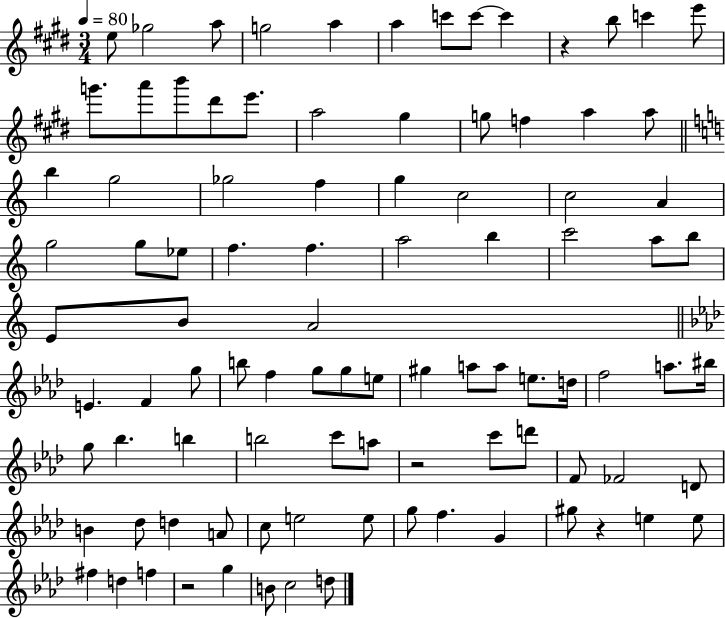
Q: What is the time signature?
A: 3/4